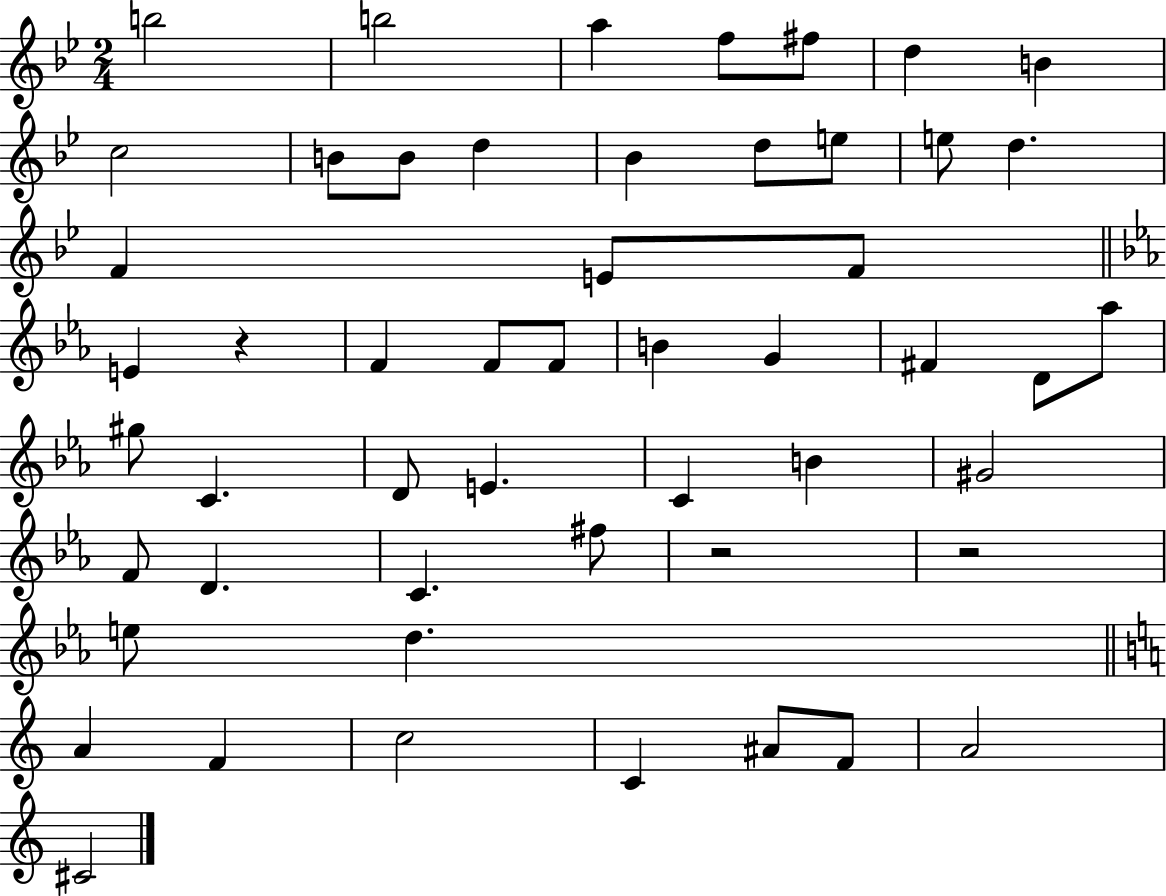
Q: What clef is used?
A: treble